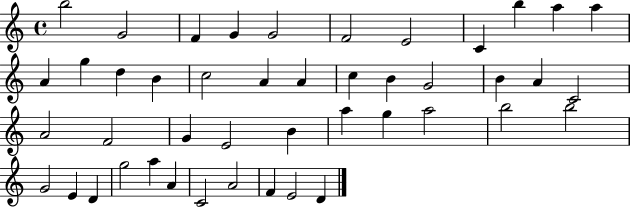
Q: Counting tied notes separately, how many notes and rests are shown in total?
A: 45